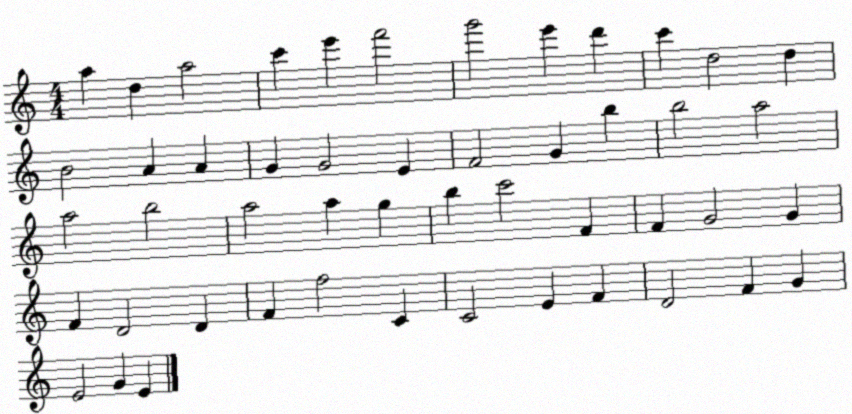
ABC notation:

X:1
T:
M:4/4
L:1/8
K:C
a2 d2 a4 | c'2 e'2 f'4 | g'4 e'2 d'2 | c'2 d4 d2 |
B4 A2 A2 | G2 G4 E2 | F4 G2 b2 | b4 a4 |
a4 b4 | a4 a2 g2 | b2 c'4 F2 | F2 G4 G2 |
F2 D4 D2 | F2 f4 C2 | C4 E2 F2 | D4 F2 G2 |
E4 G2 E2 |]